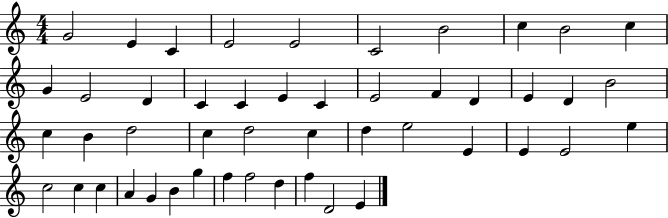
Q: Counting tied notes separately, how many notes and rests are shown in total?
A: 48